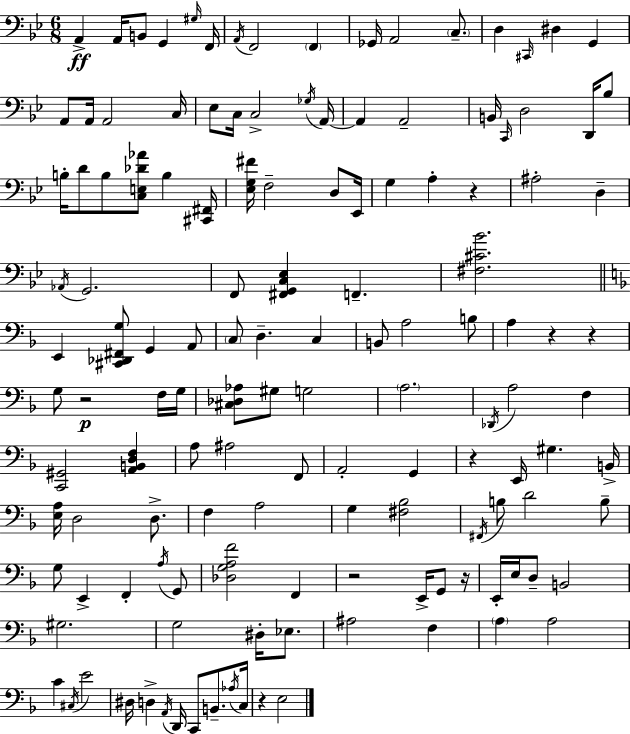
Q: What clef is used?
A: bass